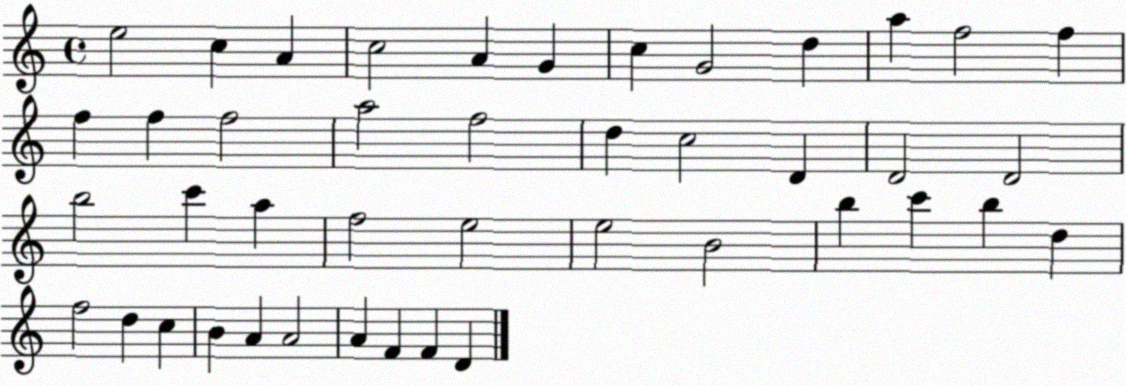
X:1
T:
M:C
L:1/8
K:C
e4 c2 A2 | c4 A2 G2 | c2 G4 d2 | a2 f4 f2 |
f2 f2 f4 | a4 f4 | d2 c4 D2 | D4 D4 |
b4 c'2 a2 | f4 e4 | e4 B4 | b2 c'2 b2 d2 |
f4 d2 c2 | B2 A2 A4 | A2 F2 F2 D2 |]